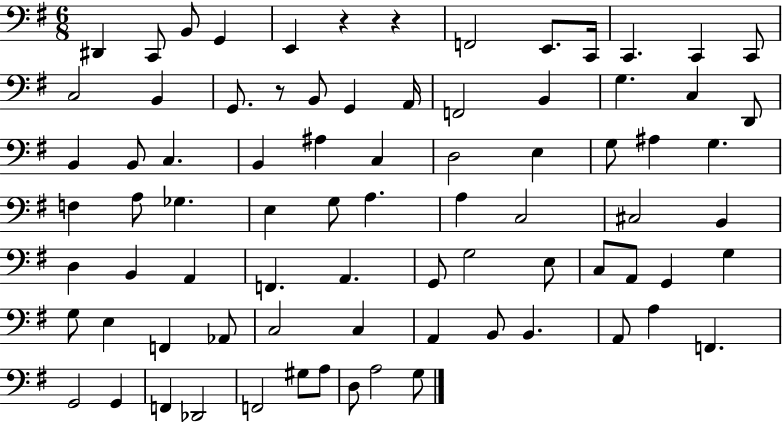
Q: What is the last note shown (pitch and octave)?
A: G3